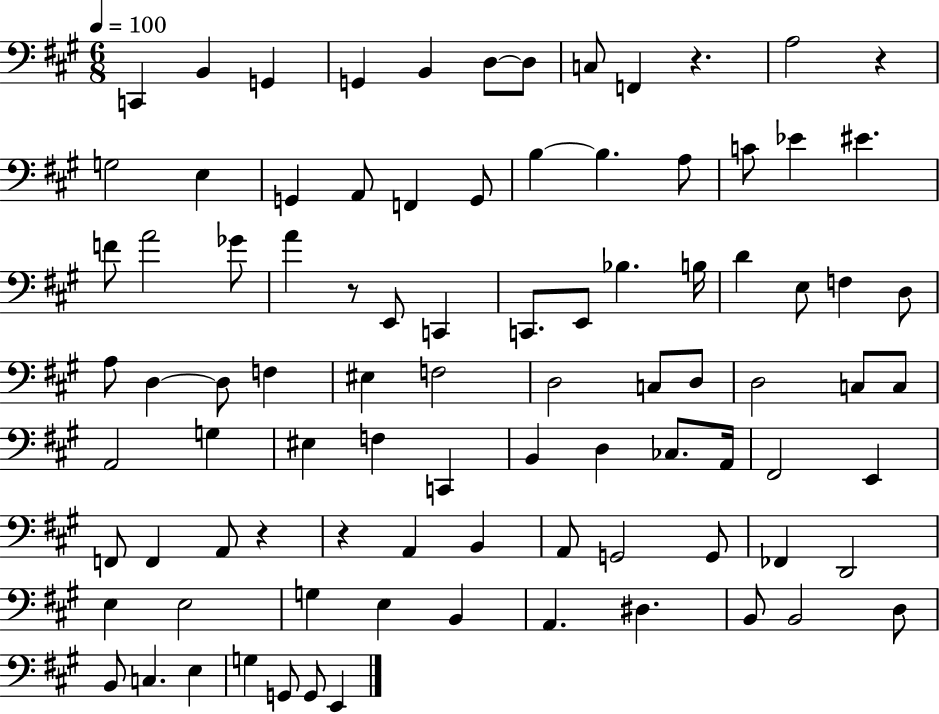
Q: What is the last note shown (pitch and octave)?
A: E2